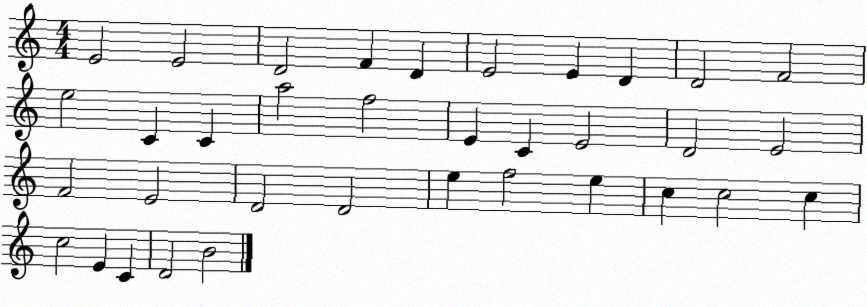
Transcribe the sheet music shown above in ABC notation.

X:1
T:
M:4/4
L:1/8
K:C
E4 E4 | D4 F2 D2 | E4 E2 D2 | D4 F4 |
e4 C2 C2 | a4 f4 | E2 C2 E4 | D4 E4 |
F4 E4 | D4 D4 | e2 f4 e2 | c2 c4 c2 |
c4 E2 C2 | D4 B4 |]